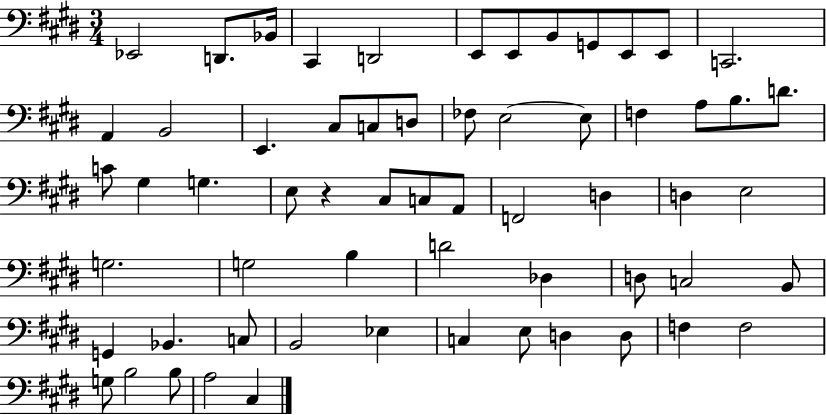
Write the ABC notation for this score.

X:1
T:
M:3/4
L:1/8
K:E clef=bass
_E,,4 =D,,3/2 _B,,/2 | C,,2 =D,,4 | E,, E,, B,, =G,, E,, E,, | =C,,6 |
A,,2 B,,4 | E,,3 C, =C, =D, | _F, E,4- E, | =F,2 A, B,3/2 =D3/2 |
=C G,2 =G,3 | E, z2 C, =C, A,, | =F,,4 =D,2 | =D,2 E,4 |
=G,6 | =G,4 B,2 | =D4 _D,2 | =D, =C,4 B,, |
=G,,2 _B,,3 =C, | B,,4 _E,2 | =C,2 E, =D,2 =D, | =F,2 =F,4 |
=G, B,4 B, | A,4 C,2 |]